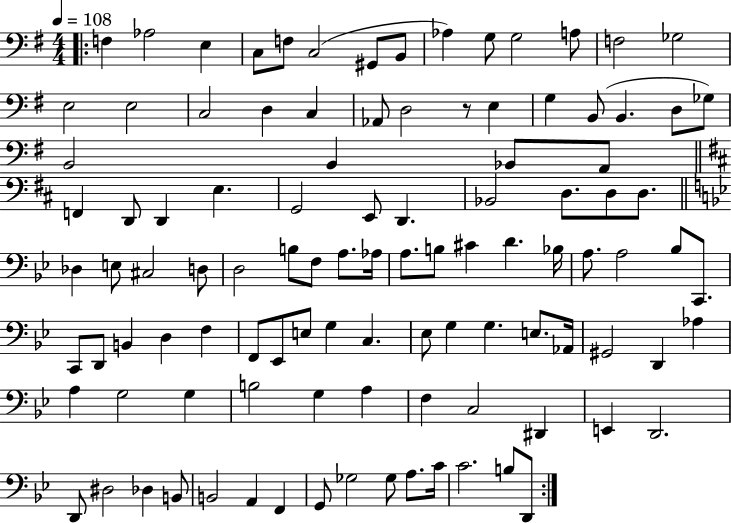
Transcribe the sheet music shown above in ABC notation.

X:1
T:
M:4/4
L:1/8
Q:1/4=108
K:G clef=bass
|: =F,2 _A,4 E,2 | C, =F, (C,4 ^G,, B,, | _A,2) G, G,4 =A, | =F,4 _G,4 |
E,4 E,4 | C,4 D,2 C,2 | _A,, D,4 z E,2 | G,2 (B,, B,,3 D, _G,) |
B,,4 B,,2 _B,, A,, ||
K:D clef=bass
=F,,2 D,, D,,2 E,3 | G,,4 E,, D,,3 | _B,,4 D,3/2 D, D,3/2 ||
K:Bb clef=bass
_D,2 =E, ^C,4 =D, | D,4 =B, F, A,3/2 _A,/2 | A,3/2 =B, ^C2 D3 _B,/2 | A,3/2 A,4 B, C,,3/2 |
C,, D,, =B,,2 D,2 F,2 | F,, E,, =E, G,2 C,3 | E, G,2 G,3 =E,3/2 _A,,/2 | ^G,,4 D,,2 _A,2 |
A,2 G,4 G,2 | =B,4 G,2 A,2 | F,2 C,4 ^D,,2 | =E,,2 D,,6 |
D,, ^D,4 _D,2 =B,, | =B,,4 A,,2 F,,2 | G,, _G,4 _G, A,3/2 C/2 | C6 =B, D,, :|